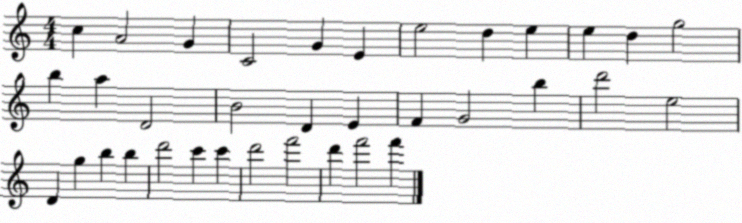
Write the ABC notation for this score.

X:1
T:
M:4/4
L:1/8
K:C
c2 A4 G2 | C4 G2 E2 | e4 d2 e2 | e2 d2 g4 |
b2 a2 D4 | B4 D2 E2 | F2 G4 b2 | d'4 e4 |
D2 g2 b2 b2 | d'4 c'2 c'2 | d'4 f'4 | d'2 f'4 f'2 |]